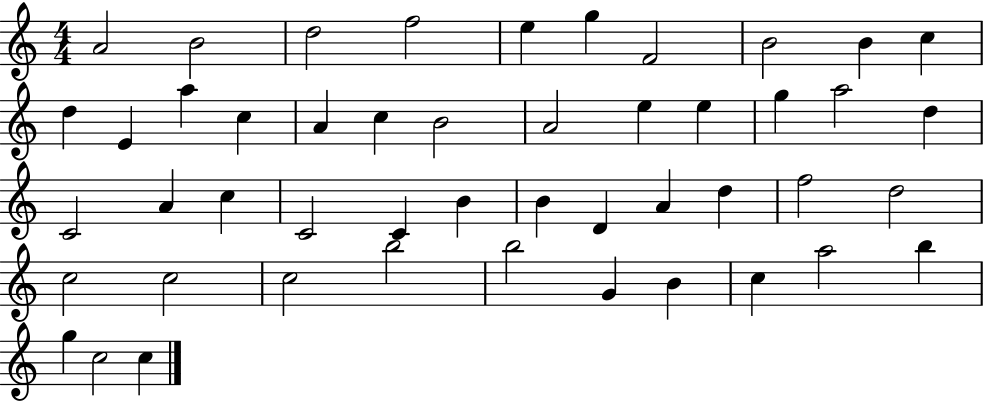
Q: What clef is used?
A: treble